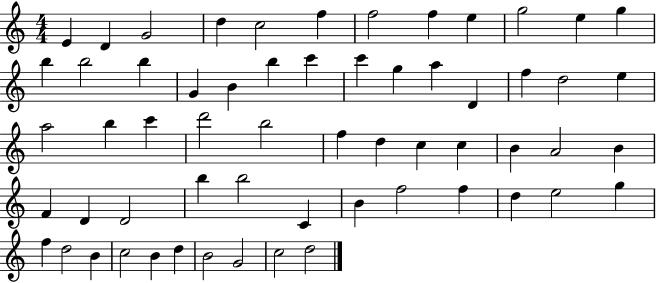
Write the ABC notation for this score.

X:1
T:
M:4/4
L:1/8
K:C
E2 D2 G4 | d2 c4 f2 | f4 f2 e2 | g4 e2 g2 |
b2 b4 b2 | G2 B2 b2 c'2 | c'2 g2 a2 D2 | f2 d4 e2 |
a4 b2 c'2 | d'4 b4 | f2 d2 c2 c2 | B2 A4 B2 |
F2 D2 D4 | b2 b4 C2 | B2 f4 f2 | d2 e4 g2 |
f2 d4 B2 | c4 B2 d2 | B4 G4 | c4 d4 |]